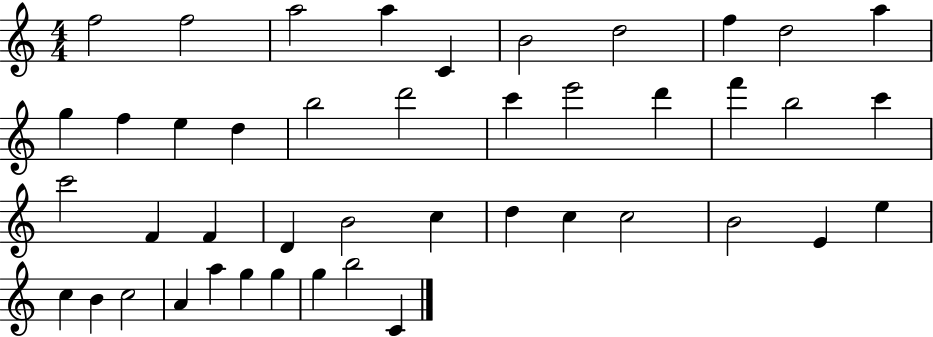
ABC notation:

X:1
T:
M:4/4
L:1/8
K:C
f4 f4 | a4 a2 C2 | B4 d4 | f2 d4 a2 |
g2 f2 e2 d2 | b4 d'4 | c'2 e'4 d'2 | f'2 b4 c'2 |
c'4 F2 F2 | D2 B4 c2 | d2 c2 c4 | B4 E2 e2 |
c2 B2 c4 | A2 a2 g2 g2 | g2 b4 C2 |]